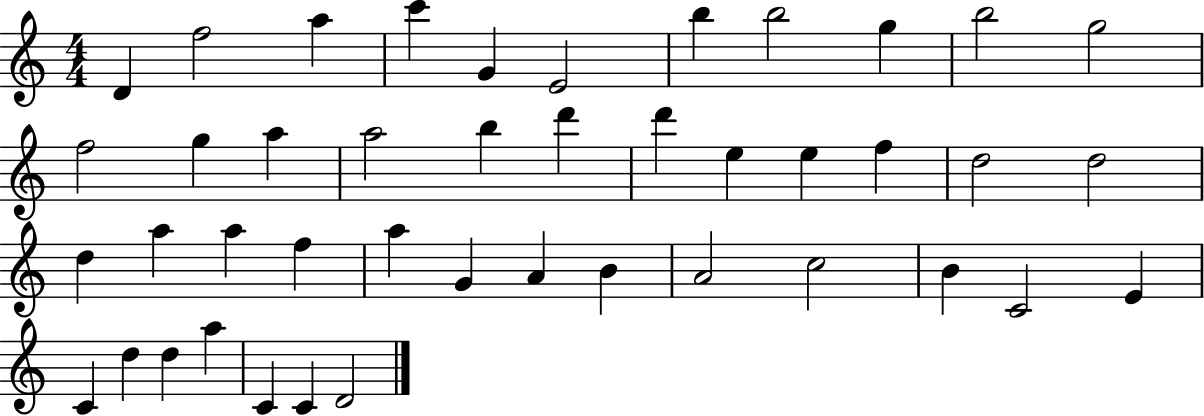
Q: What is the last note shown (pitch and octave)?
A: D4